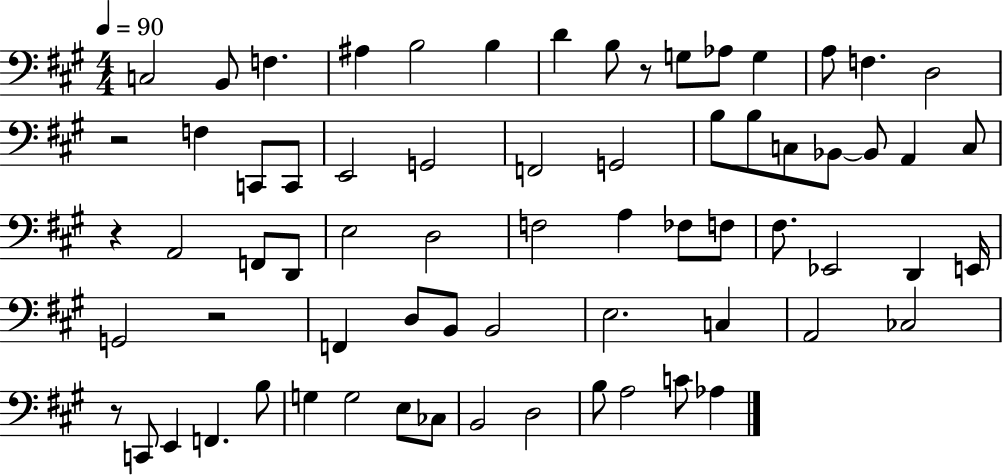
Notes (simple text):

C3/h B2/e F3/q. A#3/q B3/h B3/q D4/q B3/e R/e G3/e Ab3/e G3/q A3/e F3/q. D3/h R/h F3/q C2/e C2/e E2/h G2/h F2/h G2/h B3/e B3/e C3/e Bb2/e Bb2/e A2/q C3/e R/q A2/h F2/e D2/e E3/h D3/h F3/h A3/q Fb3/e F3/e F#3/e. Eb2/h D2/q E2/s G2/h R/h F2/q D3/e B2/e B2/h E3/h. C3/q A2/h Cb3/h R/e C2/e E2/q F2/q. B3/e G3/q G3/h E3/e Cb3/e B2/h D3/h B3/e A3/h C4/e Ab3/q